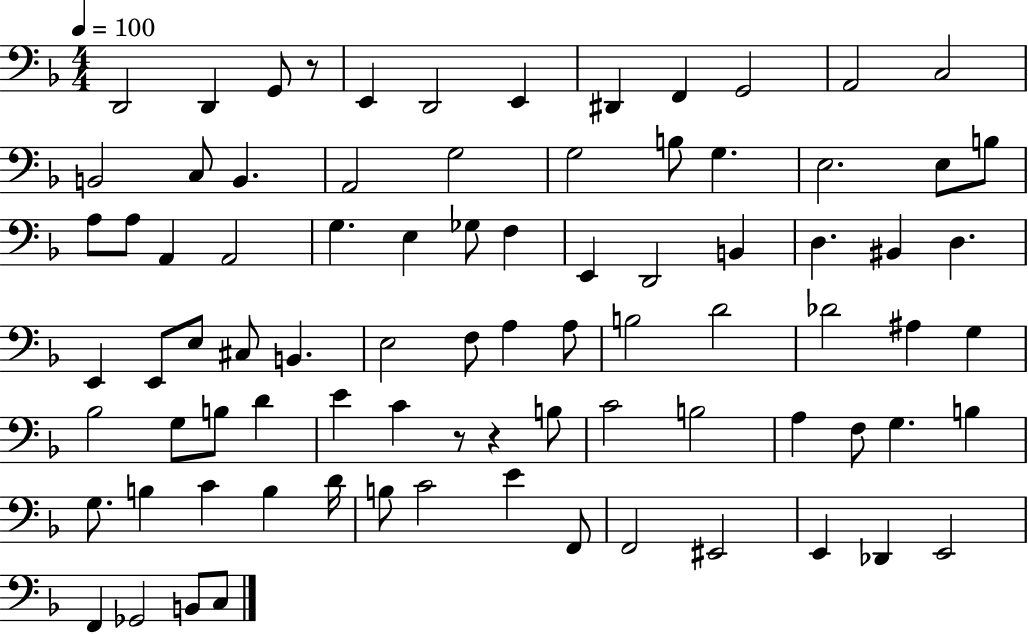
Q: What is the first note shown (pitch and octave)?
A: D2